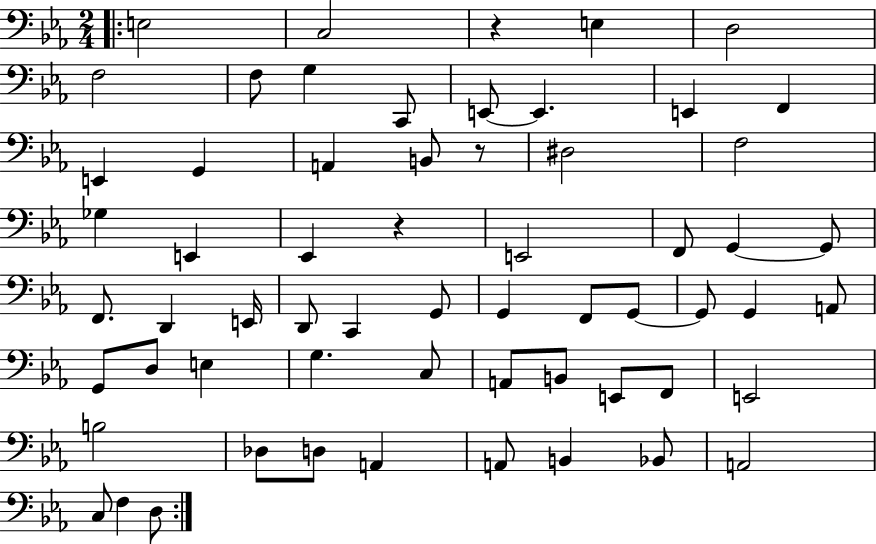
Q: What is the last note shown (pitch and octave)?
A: D3